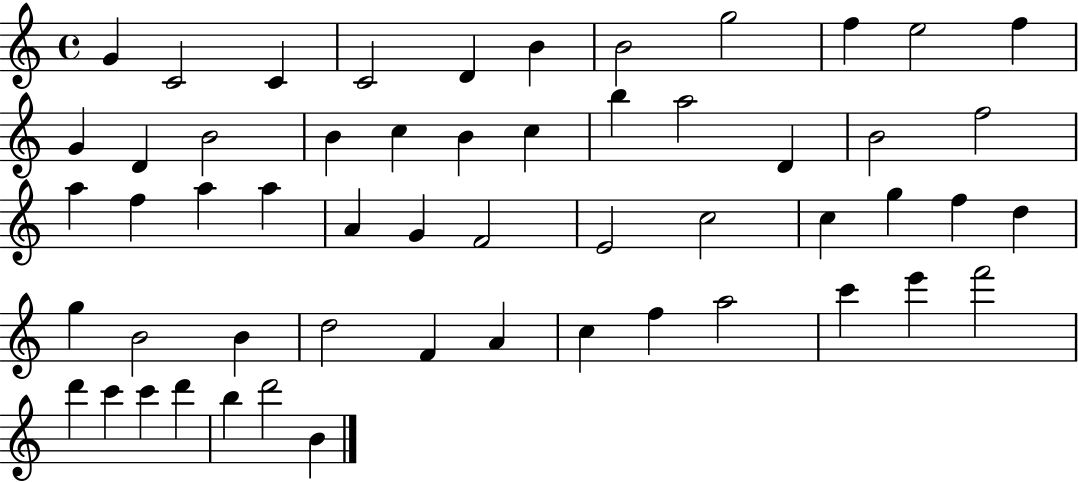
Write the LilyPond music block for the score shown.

{
  \clef treble
  \time 4/4
  \defaultTimeSignature
  \key c \major
  g'4 c'2 c'4 | c'2 d'4 b'4 | b'2 g''2 | f''4 e''2 f''4 | \break g'4 d'4 b'2 | b'4 c''4 b'4 c''4 | b''4 a''2 d'4 | b'2 f''2 | \break a''4 f''4 a''4 a''4 | a'4 g'4 f'2 | e'2 c''2 | c''4 g''4 f''4 d''4 | \break g''4 b'2 b'4 | d''2 f'4 a'4 | c''4 f''4 a''2 | c'''4 e'''4 f'''2 | \break d'''4 c'''4 c'''4 d'''4 | b''4 d'''2 b'4 | \bar "|."
}